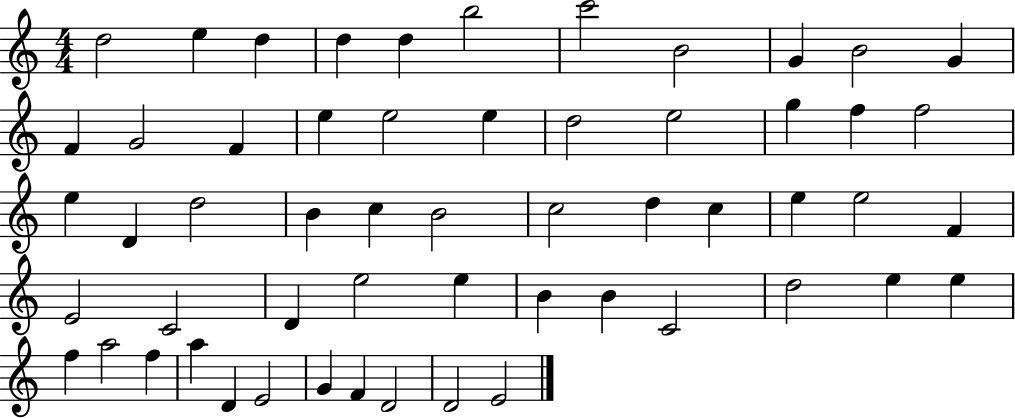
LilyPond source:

{
  \clef treble
  \numericTimeSignature
  \time 4/4
  \key c \major
  d''2 e''4 d''4 | d''4 d''4 b''2 | c'''2 b'2 | g'4 b'2 g'4 | \break f'4 g'2 f'4 | e''4 e''2 e''4 | d''2 e''2 | g''4 f''4 f''2 | \break e''4 d'4 d''2 | b'4 c''4 b'2 | c''2 d''4 c''4 | e''4 e''2 f'4 | \break e'2 c'2 | d'4 e''2 e''4 | b'4 b'4 c'2 | d''2 e''4 e''4 | \break f''4 a''2 f''4 | a''4 d'4 e'2 | g'4 f'4 d'2 | d'2 e'2 | \break \bar "|."
}